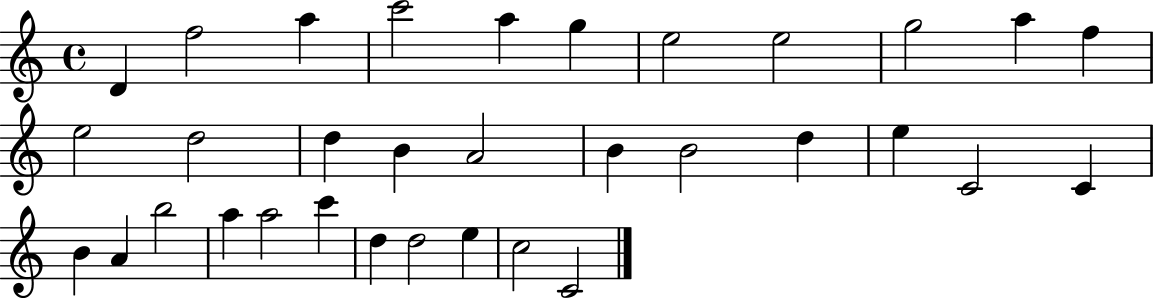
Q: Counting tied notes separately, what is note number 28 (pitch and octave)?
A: C6